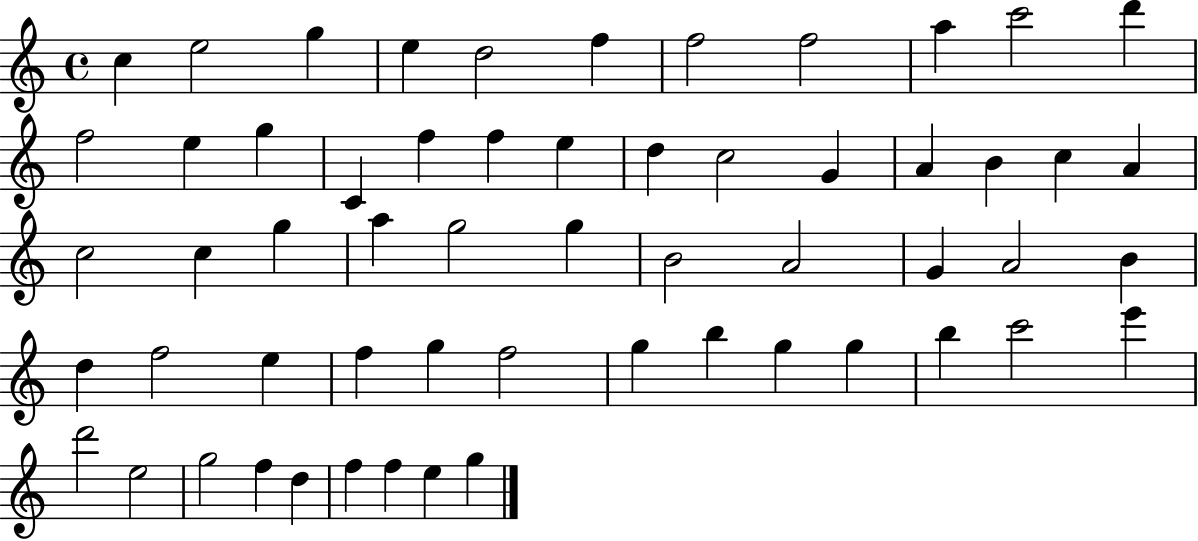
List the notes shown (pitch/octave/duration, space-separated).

C5/q E5/h G5/q E5/q D5/h F5/q F5/h F5/h A5/q C6/h D6/q F5/h E5/q G5/q C4/q F5/q F5/q E5/q D5/q C5/h G4/q A4/q B4/q C5/q A4/q C5/h C5/q G5/q A5/q G5/h G5/q B4/h A4/h G4/q A4/h B4/q D5/q F5/h E5/q F5/q G5/q F5/h G5/q B5/q G5/q G5/q B5/q C6/h E6/q D6/h E5/h G5/h F5/q D5/q F5/q F5/q E5/q G5/q